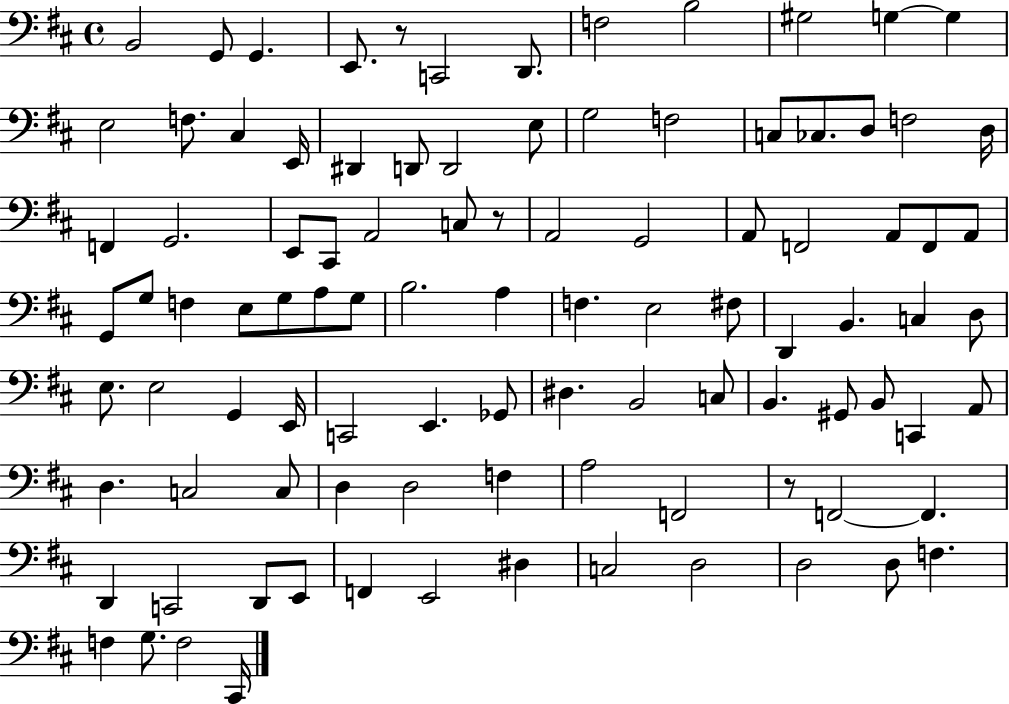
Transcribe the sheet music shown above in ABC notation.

X:1
T:
M:C
L:1/8
K:D clef=bass
B,,4 G,, G,,3 | E,,3/2 z =C,,4 D,,3/2 | =F,4 B,4 | ^G,4 =G,2- =G,2 |
E,4 =F,3/2 C,2 E,,/2 | ^D,,2 =D,, =D,,4 E, | G,4 =F,4 | =C, _C,3/2 D, =F,4 D,/2 |
=F,,2 G,,6 | E,, C,, A,,4 =C, z | A,,4 G,,4 | A,, =F,,4 A,, =F,, A,, |
G,, G, =F,2 E, G, A, G, | B,6 A,2 | =F,3 E,4 ^F, | D,,2 B,,3 =C,2 D, |
E,3/2 E,4 G,,2 E,,/2 | =C,,4 E,,3 _G,, | ^D,3 B,,4 =C, | B,,3 ^G,, B,, =C,,2 A,, |
D,3 =C,4 =C, | D,2 D,4 =F,2 | A,4 =F,,4 | z =F,,4- =F,,3 |
D,,2 =C,,4 D,, E,, | =F,,2 E,,4 ^D,2 | =C,4 D,4 | D,4 D, =F,3 |
=F,2 G,3/2 =F,4 C,,/2 |]